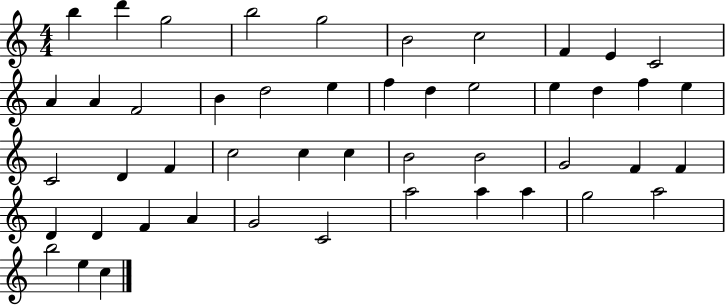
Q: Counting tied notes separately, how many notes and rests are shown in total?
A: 48